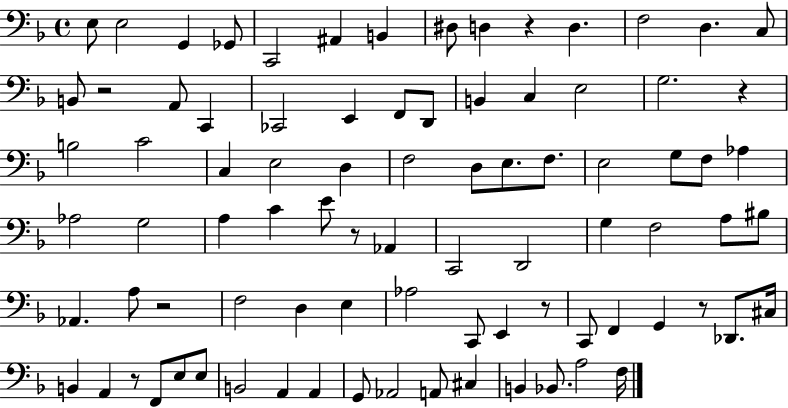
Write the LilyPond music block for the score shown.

{
  \clef bass
  \time 4/4
  \defaultTimeSignature
  \key f \major
  e8 e2 g,4 ges,8 | c,2 ais,4 b,4 | dis8 d4 r4 d4. | f2 d4. c8 | \break b,8 r2 a,8 c,4 | ces,2 e,4 f,8 d,8 | b,4 c4 e2 | g2. r4 | \break b2 c'2 | c4 e2 d4 | f2 d8 e8. f8. | e2 g8 f8 aes4 | \break aes2 g2 | a4 c'4 e'8 r8 aes,4 | c,2 d,2 | g4 f2 a8 bis8 | \break aes,4. a8 r2 | f2 d4 e4 | aes2 c,8 e,4 r8 | c,8 f,4 g,4 r8 des,8. cis16 | \break b,4 a,4 r8 f,8 e8 e8 | b,2 a,4 a,4 | g,8 aes,2 a,8 cis4 | b,4 bes,8. a2 f16 | \break \bar "|."
}